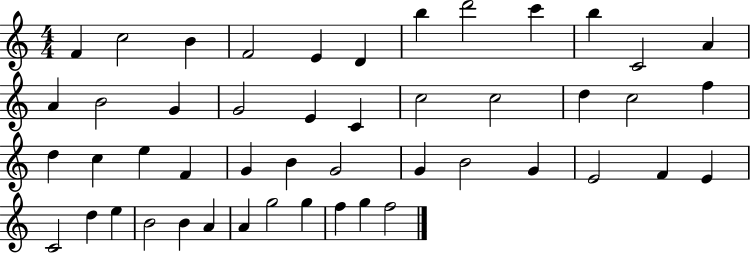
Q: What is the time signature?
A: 4/4